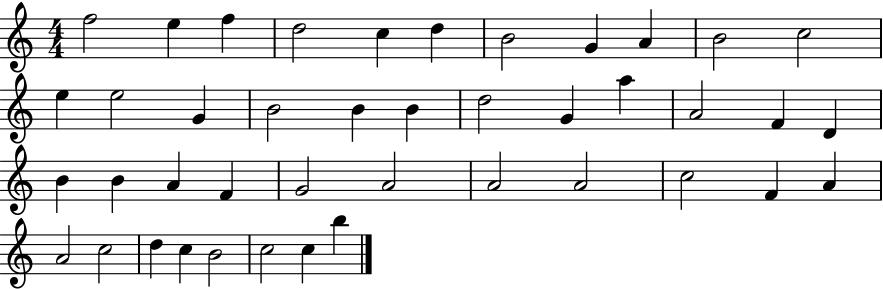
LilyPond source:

{
  \clef treble
  \numericTimeSignature
  \time 4/4
  \key c \major
  f''2 e''4 f''4 | d''2 c''4 d''4 | b'2 g'4 a'4 | b'2 c''2 | \break e''4 e''2 g'4 | b'2 b'4 b'4 | d''2 g'4 a''4 | a'2 f'4 d'4 | \break b'4 b'4 a'4 f'4 | g'2 a'2 | a'2 a'2 | c''2 f'4 a'4 | \break a'2 c''2 | d''4 c''4 b'2 | c''2 c''4 b''4 | \bar "|."
}